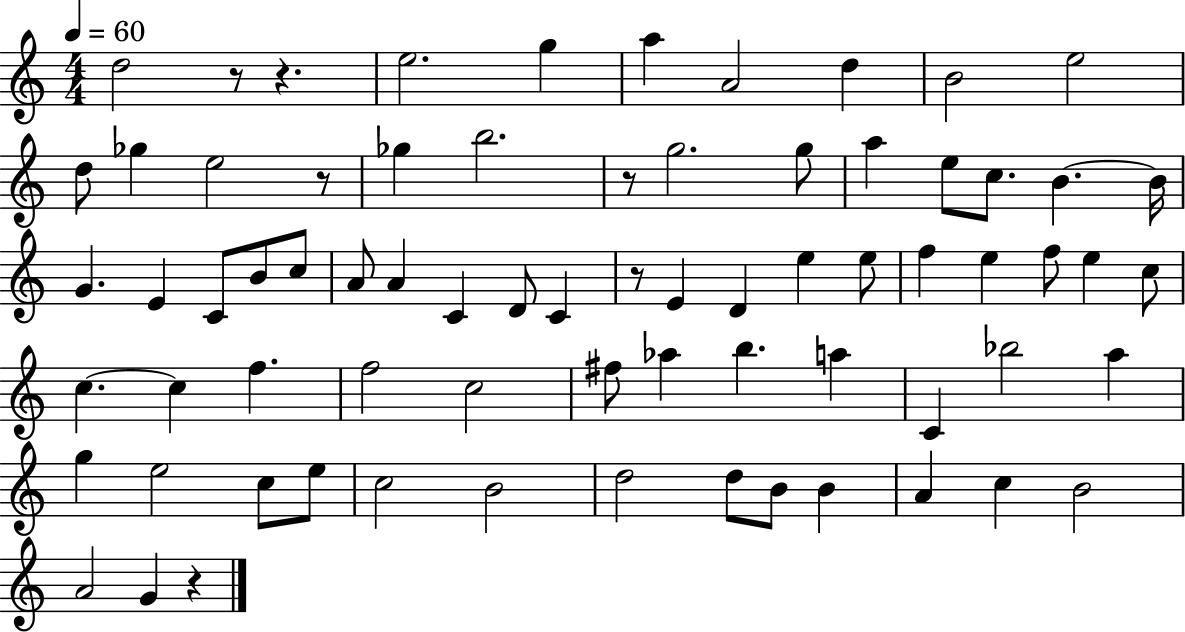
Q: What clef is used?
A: treble